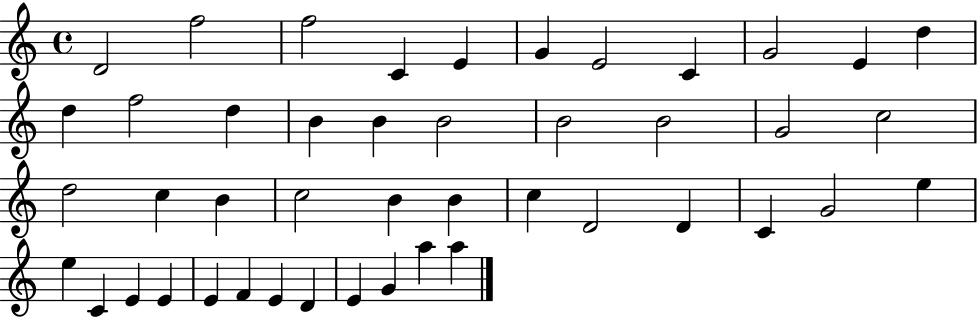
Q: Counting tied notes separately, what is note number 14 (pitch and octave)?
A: D5